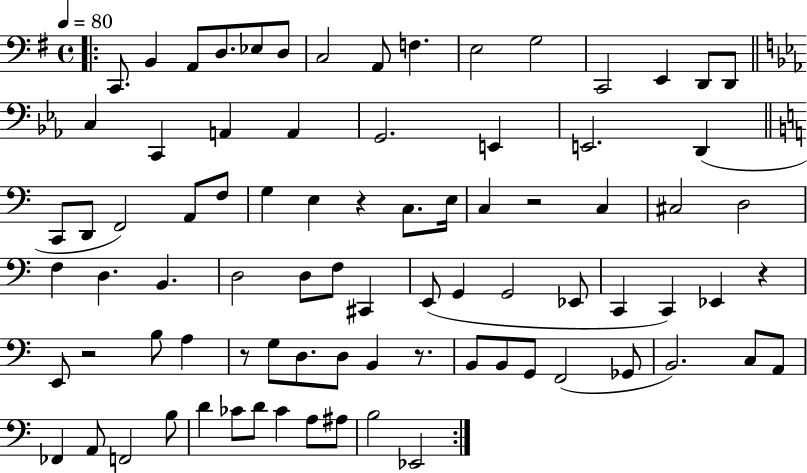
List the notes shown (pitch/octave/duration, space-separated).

C2/e. B2/q A2/e D3/e. Eb3/e D3/e C3/h A2/e F3/q. E3/h G3/h C2/h E2/q D2/e D2/e C3/q C2/q A2/q A2/q G2/h. E2/q E2/h. D2/q C2/e D2/e F2/h A2/e F3/e G3/q E3/q R/q C3/e. E3/s C3/q R/h C3/q C#3/h D3/h F3/q D3/q. B2/q. D3/h D3/e F3/e C#2/q E2/e G2/q G2/h Eb2/e C2/q C2/q Eb2/q R/q E2/e R/h B3/e A3/q R/e G3/e D3/e. D3/e B2/q R/e. B2/e B2/e G2/e F2/h Gb2/e B2/h. C3/e A2/e Fb2/q A2/e F2/h B3/e D4/q Cb4/e D4/e Cb4/q A3/e A#3/e B3/h Eb2/h